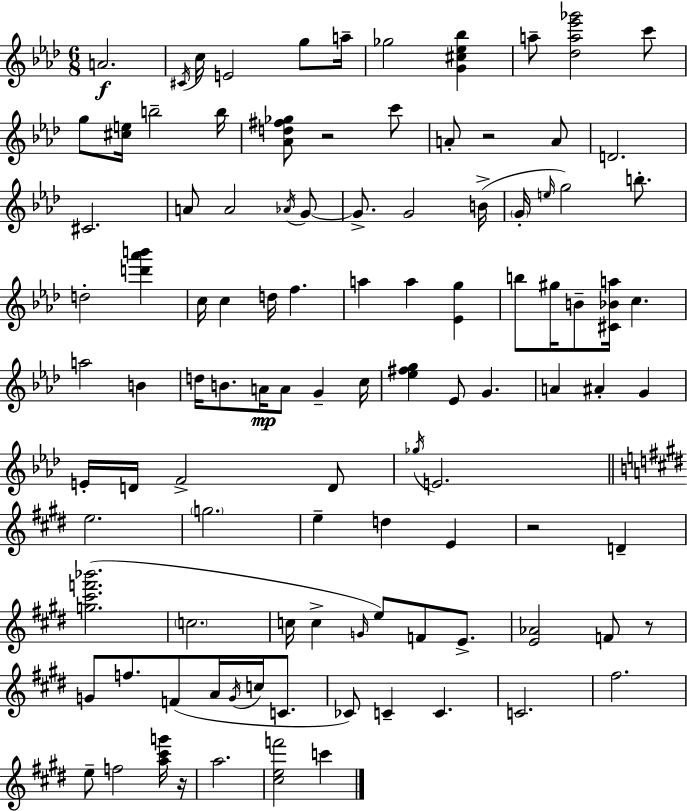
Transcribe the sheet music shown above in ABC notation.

X:1
T:
M:6/8
L:1/8
K:Ab
!f!=A6 | {/^C/2} =c/2 =E4 g !tenuto!=a/2 | _g4 [=G^ceb]2 | !tenuto!=a [d=ae'_g']4 c' |
g [^c=e]/2 !tenuto!=b4 =b/2 | [A=d^f_g] z4 c' | .=A z4 =A | =D6 |
^C6 | =A =A4 {/_A/2} G- | !accent!G3/2 G4 (!accent!=B/2 | .G/2 {=e/2} g4) .=b3/2 |
.=d4 [=d'a'=b']2 | c/2 c2 =d/2 f3 | =a2 =a2 [Eg]2 | =b ^g/2 !tenuto!=B [^C_B=a]/2 =c3 |
=a4 =B2 | =d/2 =B3/2 !mp!=A/2 =A !tenuto!G2 c/2 | [e^fg]2 E G3 | =A2 .^A2 G2 |
.=E/2 =D/2 !accent!F4 =D | {/_g/2} =E6 ||
K:E
e6 | =g6 | !tenuto!e2 =d2 E2 | z4 !tenuto!=D2 |
([=gc'=f'_b']6 | =c6 | =c/2 !accent!=c2 {=G/2} e) =F !accent!E3/2 | [E_A]4 =F z |
=G =f3/2 (=F A/2 {/=G/2} =c/2 =C3/2 | _C) !tenuto!=C2 =C3 | =C6 | f6 |
!tenuto!e =f4 [ac'=g']/2 z/2 | a6 | [ce=f']4 =c'2 |]